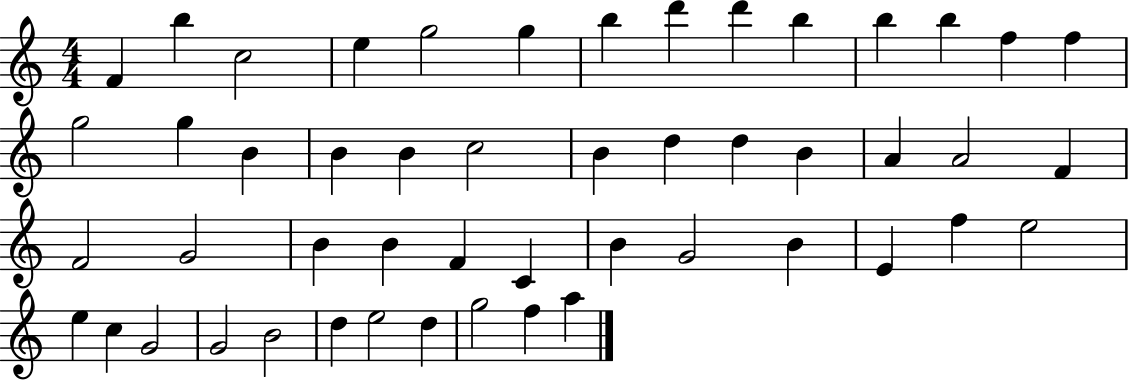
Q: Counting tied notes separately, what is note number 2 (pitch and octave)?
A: B5